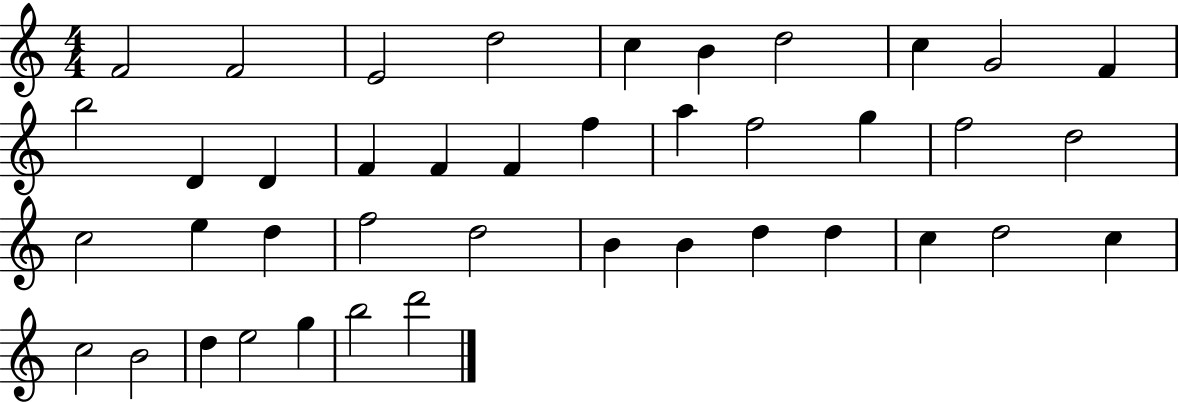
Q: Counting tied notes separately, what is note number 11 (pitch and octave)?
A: B5